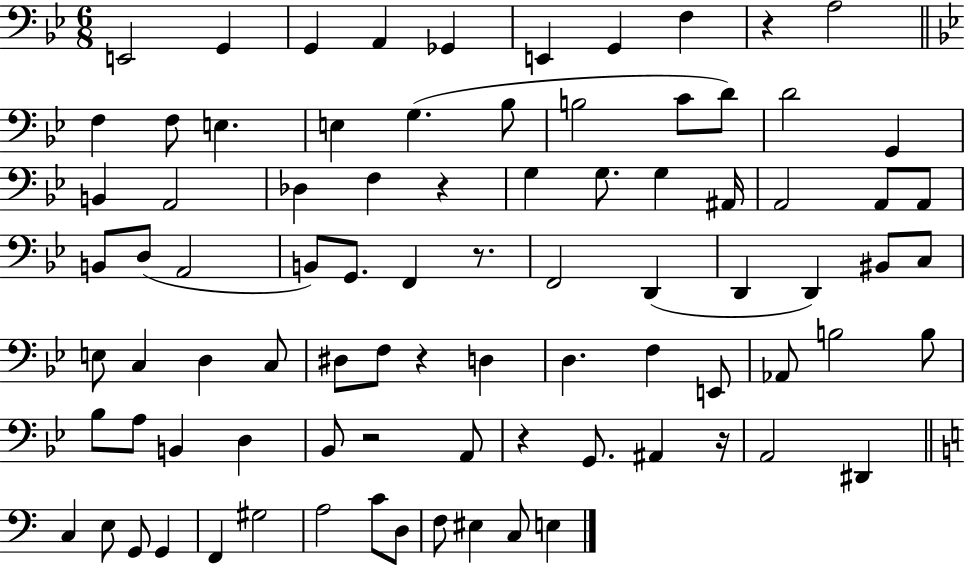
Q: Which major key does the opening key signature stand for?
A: Bb major